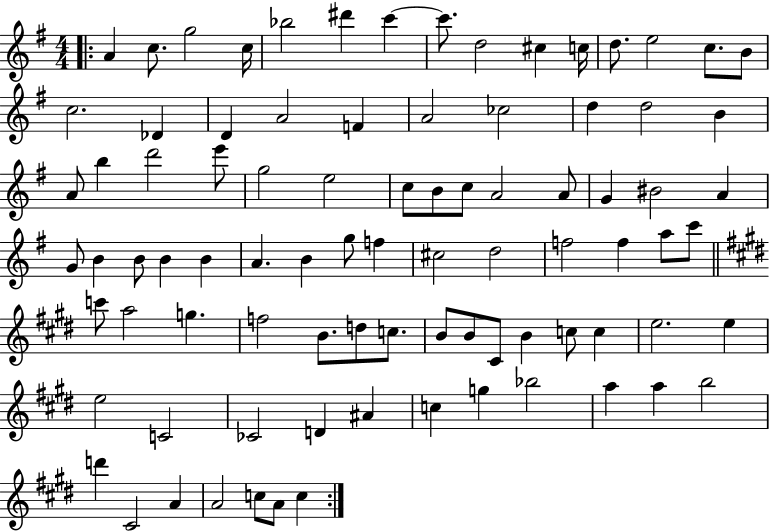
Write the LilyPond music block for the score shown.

{
  \clef treble
  \numericTimeSignature
  \time 4/4
  \key g \major
  \repeat volta 2 { \bar ".|:" a'4 c''8. g''2 c''16 | bes''2 dis'''4 c'''4~ | c'''8. d''2 cis''4 c''16 | d''8. e''2 c''8. b'8 | \break c''2. des'4 | d'4 a'2 f'4 | a'2 ces''2 | d''4 d''2 b'4 | \break a'8 b''4 d'''2 e'''8 | g''2 e''2 | c''8 b'8 c''8 a'2 a'8 | g'4 bis'2 a'4 | \break g'8 b'4 b'8 b'4 b'4 | a'4. b'4 g''8 f''4 | cis''2 d''2 | f''2 f''4 a''8 c'''8 | \break \bar "||" \break \key e \major c'''8 a''2 g''4. | f''2 b'8. d''8 c''8. | b'8 b'8 cis'8 b'4 c''8 c''4 | e''2. e''4 | \break e''2 c'2 | ces'2 d'4 ais'4 | c''4 g''4 bes''2 | a''4 a''4 b''2 | \break d'''4 cis'2 a'4 | a'2 c''8 a'8 c''4 | }
}